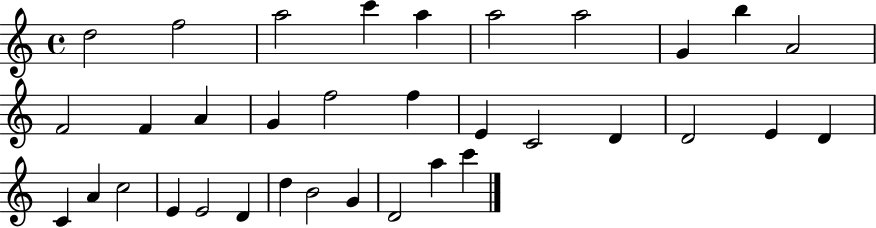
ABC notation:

X:1
T:
M:C
L:1/8
K:C
d4 f4 | a4 c'2 a2 | a4 a4 | G2 b2 A4 |
F4 F2 A2 | G2 f4 f2 | E2 C4 D2 | D4 E2 D2 |
C2 A2 c4 | E2 E4 D2 | d2 B4 G2 | D4 a2 c'2 |]